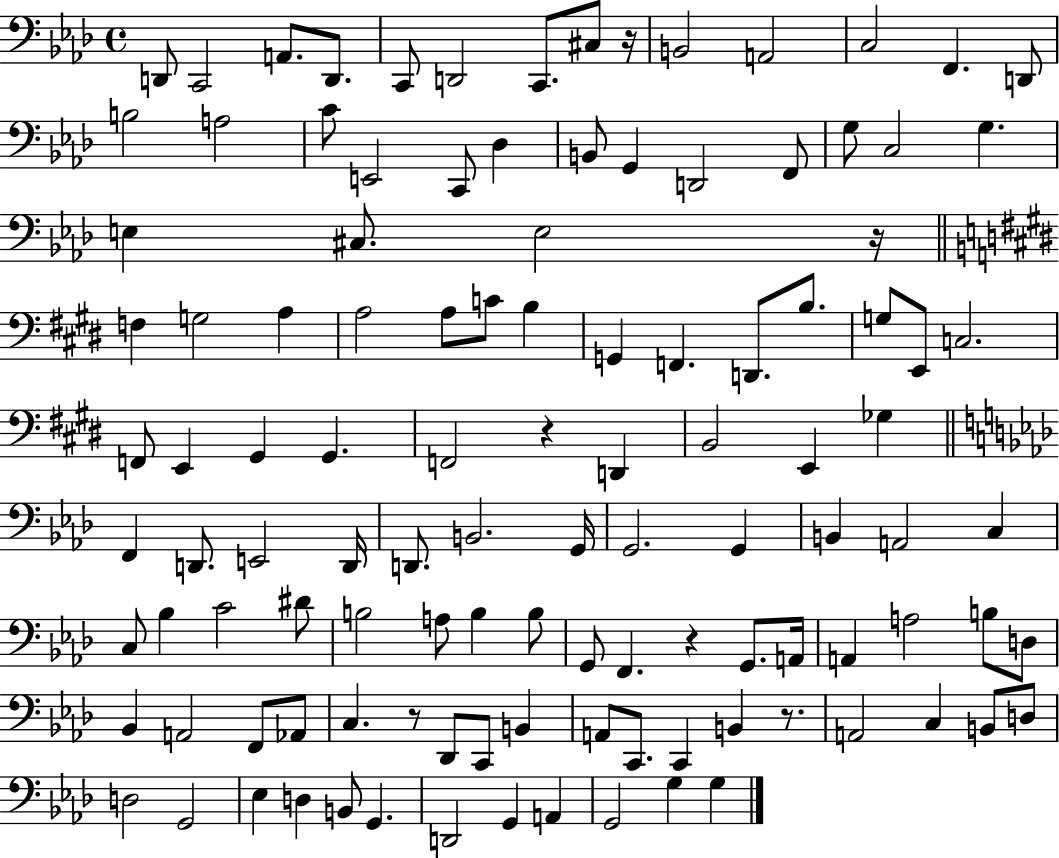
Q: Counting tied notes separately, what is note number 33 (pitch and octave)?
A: A3